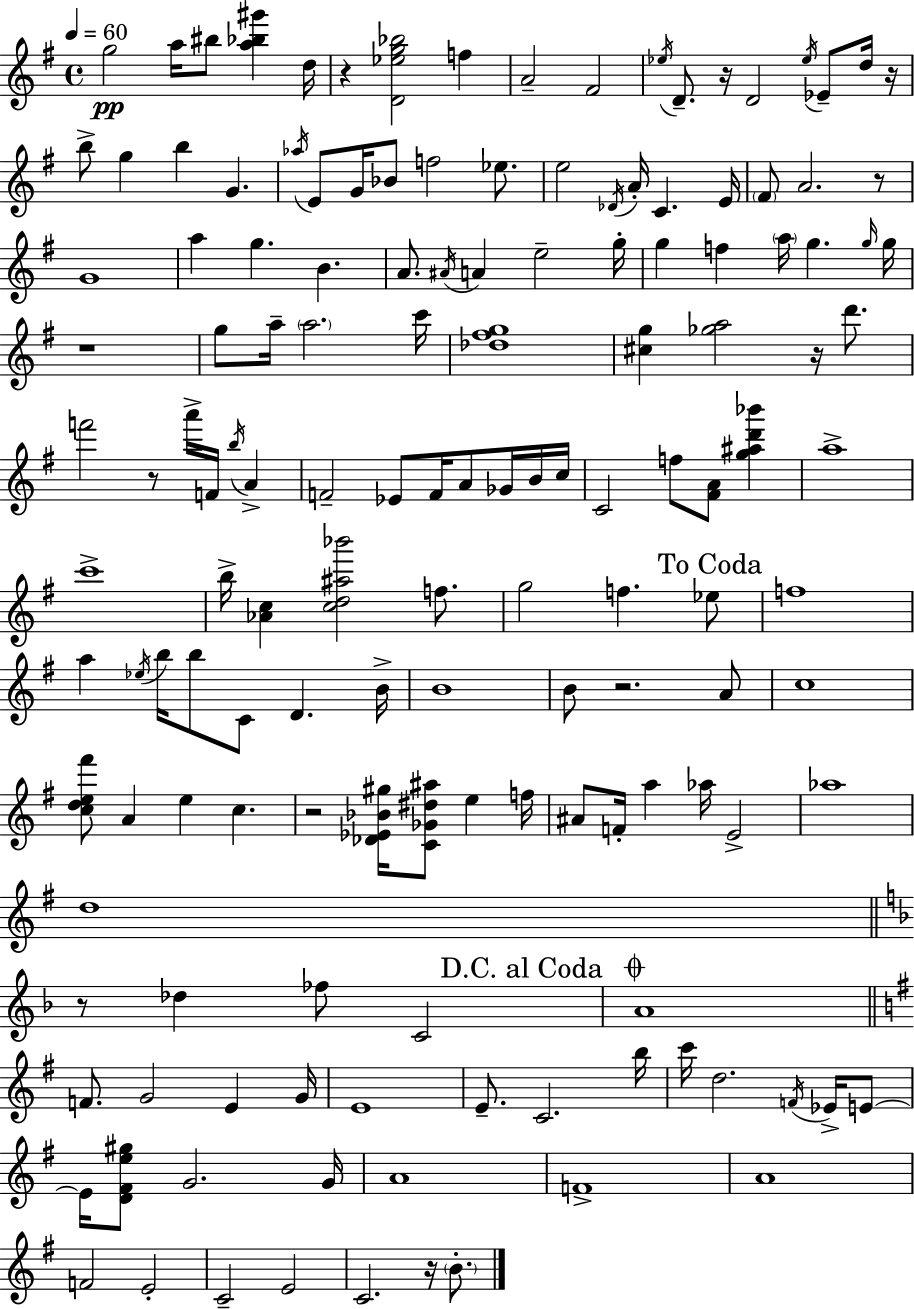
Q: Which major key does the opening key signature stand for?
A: G major